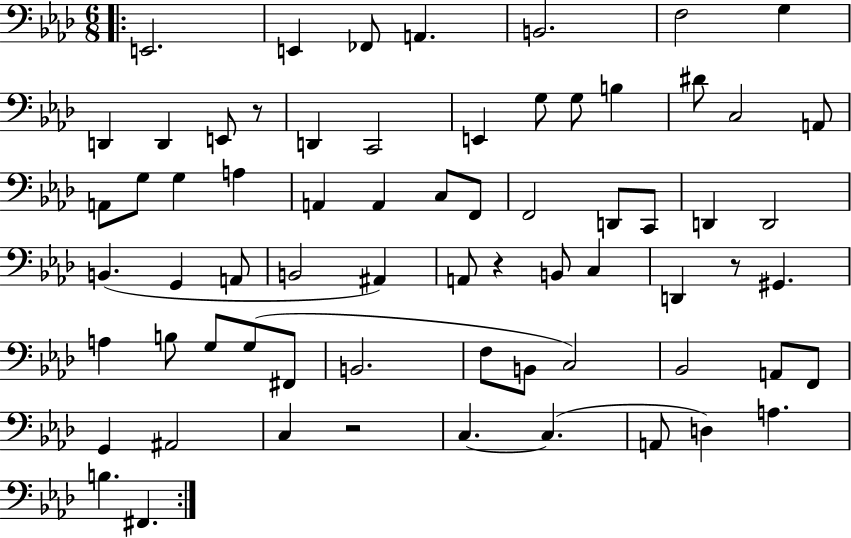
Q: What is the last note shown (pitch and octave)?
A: F#2